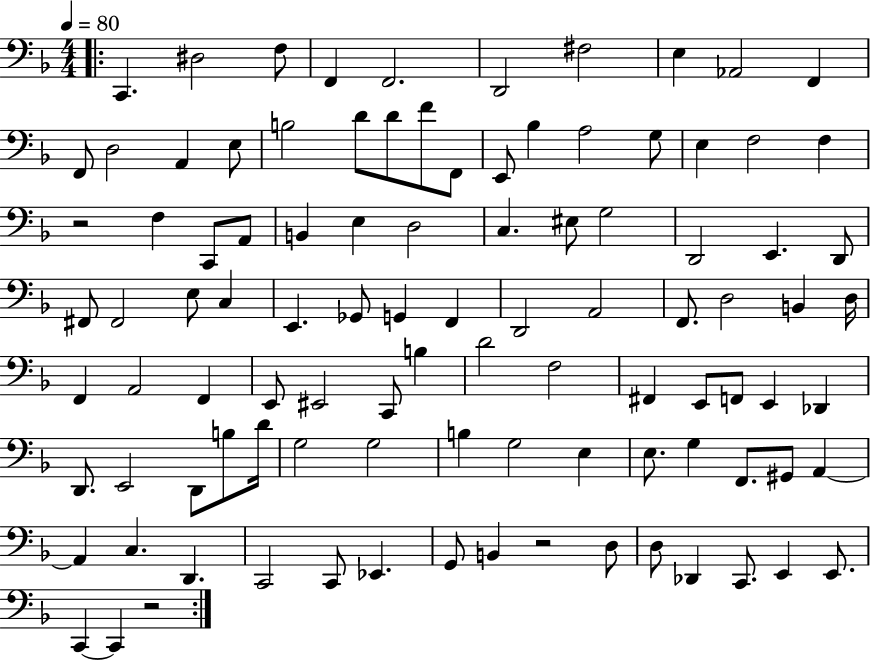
C2/q. D#3/h F3/e F2/q F2/h. D2/h F#3/h E3/q Ab2/h F2/q F2/e D3/h A2/q E3/e B3/h D4/e D4/e F4/e F2/e E2/e Bb3/q A3/h G3/e E3/q F3/h F3/q R/h F3/q C2/e A2/e B2/q E3/q D3/h C3/q. E#3/e G3/h D2/h E2/q. D2/e F#2/e F#2/h E3/e C3/q E2/q. Gb2/e G2/q F2/q D2/h A2/h F2/e. D3/h B2/q D3/s F2/q A2/h F2/q E2/e E#2/h C2/e B3/q D4/h F3/h F#2/q E2/e F2/e E2/q Db2/q D2/e. E2/h D2/e B3/e D4/s G3/h G3/h B3/q G3/h E3/q E3/e. G3/q F2/e. G#2/e A2/q A2/q C3/q. D2/q. C2/h C2/e Eb2/q. G2/e B2/q R/h D3/e D3/e Db2/q C2/e. E2/q E2/e. C2/q C2/q R/h